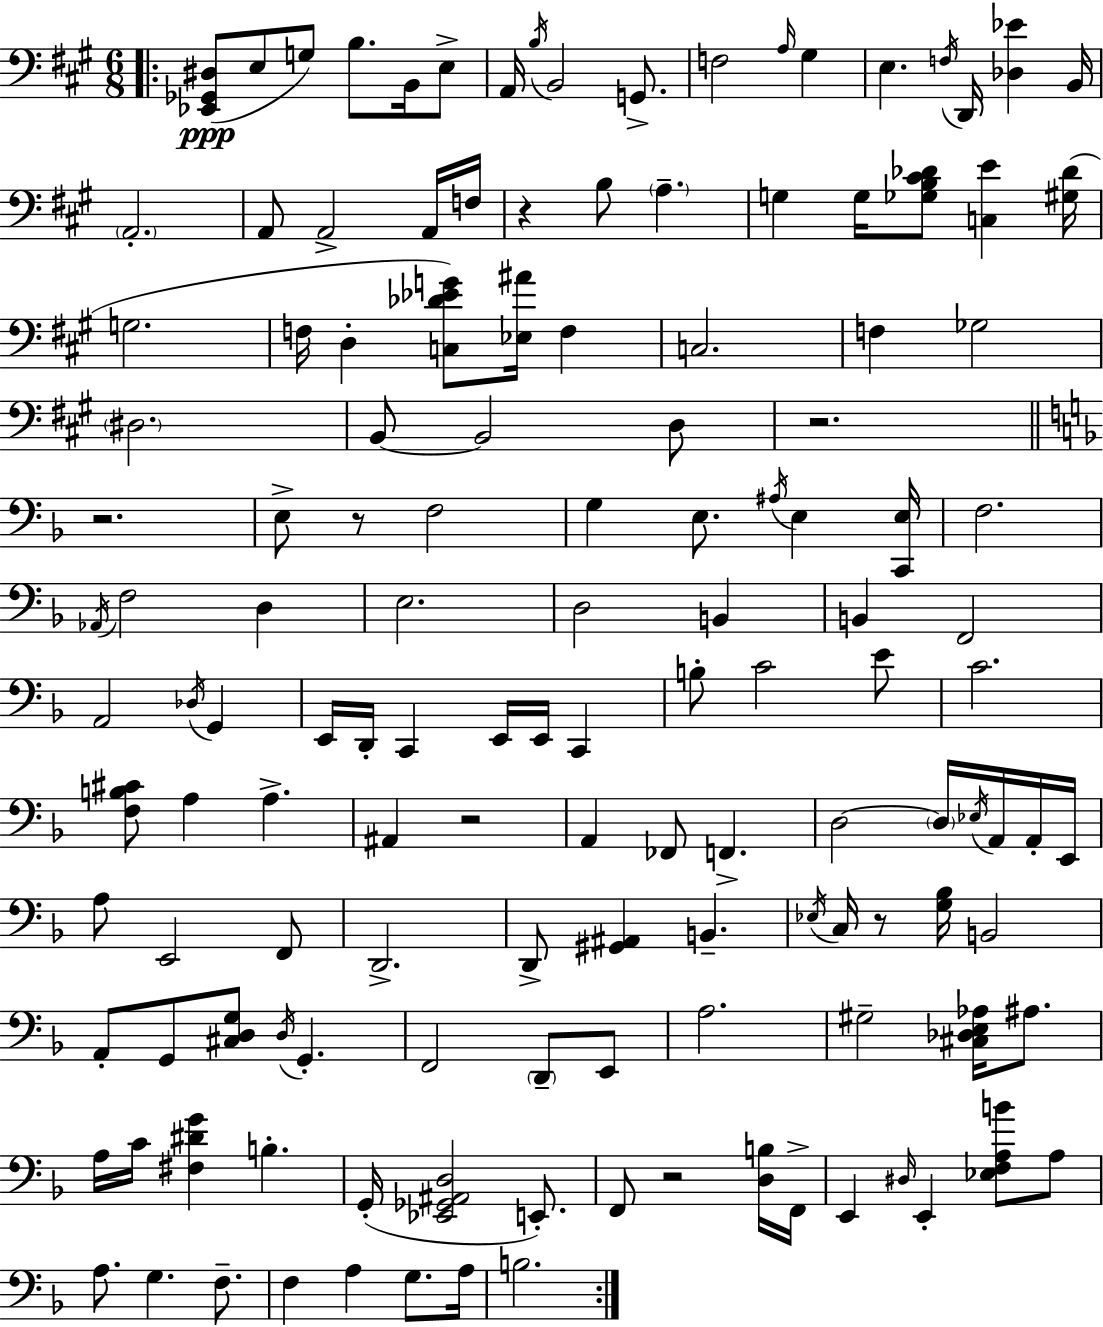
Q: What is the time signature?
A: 6/8